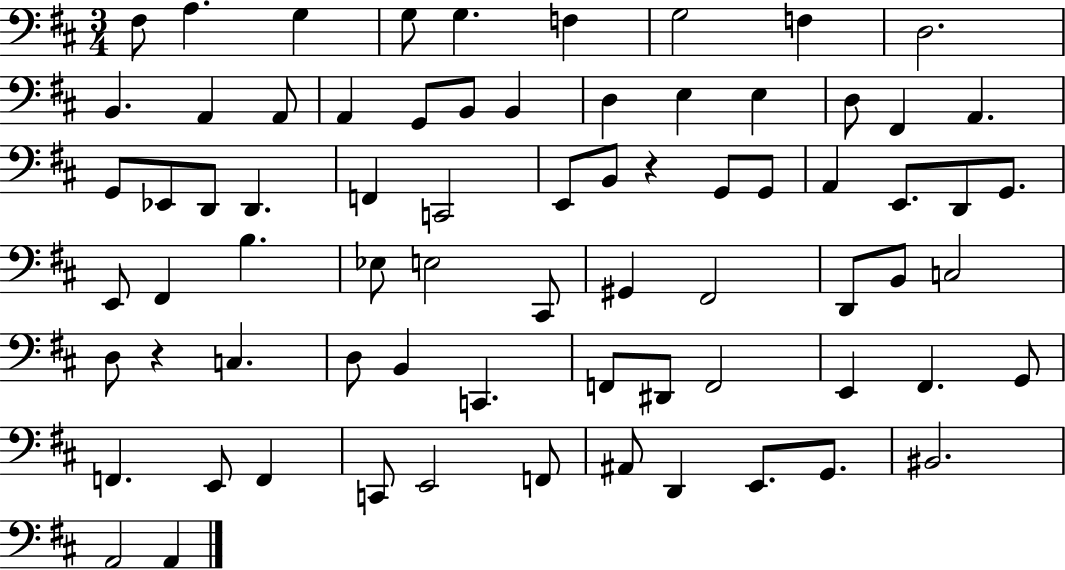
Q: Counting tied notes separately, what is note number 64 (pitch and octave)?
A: F2